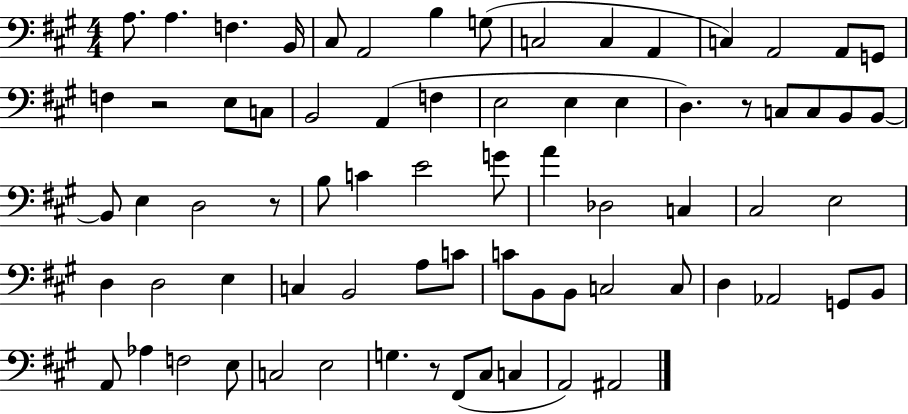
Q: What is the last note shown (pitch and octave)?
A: A#2